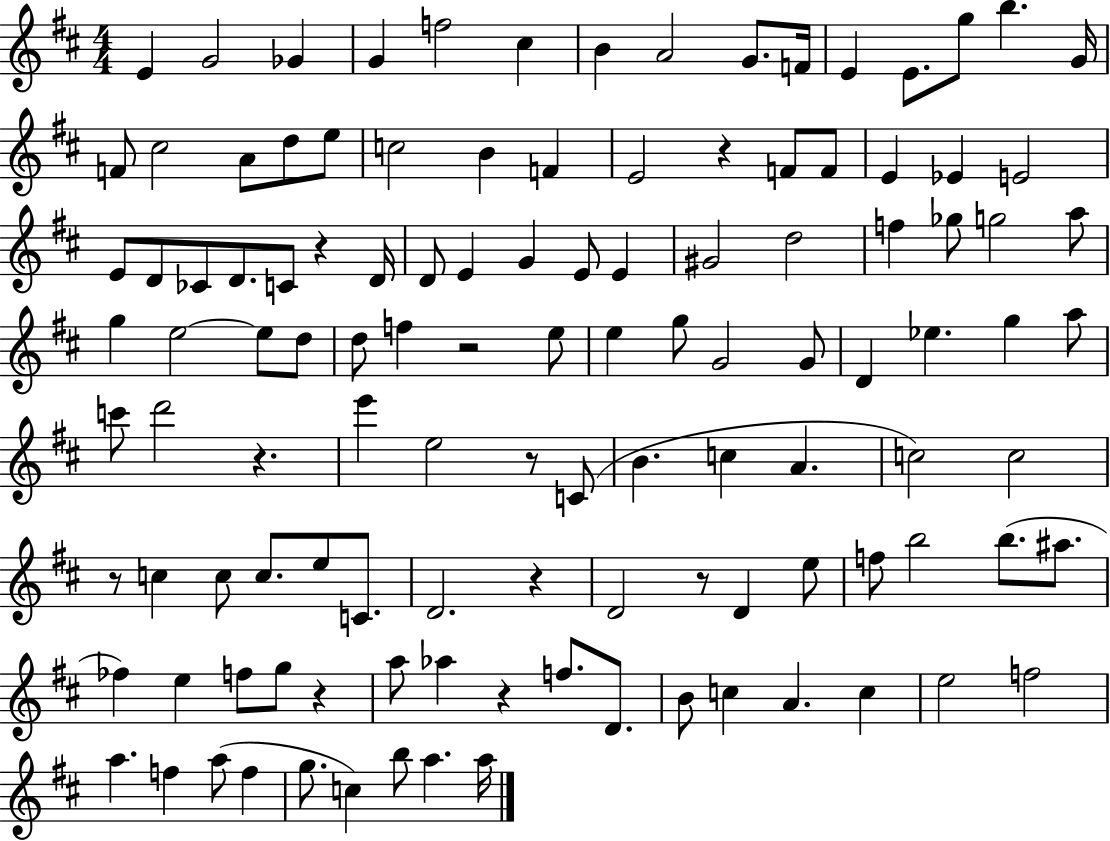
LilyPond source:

{
  \clef treble
  \numericTimeSignature
  \time 4/4
  \key d \major
  e'4 g'2 ges'4 | g'4 f''2 cis''4 | b'4 a'2 g'8. f'16 | e'4 e'8. g''8 b''4. g'16 | \break f'8 cis''2 a'8 d''8 e''8 | c''2 b'4 f'4 | e'2 r4 f'8 f'8 | e'4 ees'4 e'2 | \break e'8 d'8 ces'8 d'8. c'8 r4 d'16 | d'8 e'4 g'4 e'8 e'4 | gis'2 d''2 | f''4 ges''8 g''2 a''8 | \break g''4 e''2~ e''8 d''8 | d''8 f''4 r2 e''8 | e''4 g''8 g'2 g'8 | d'4 ees''4. g''4 a''8 | \break c'''8 d'''2 r4. | e'''4 e''2 r8 c'8( | b'4. c''4 a'4. | c''2) c''2 | \break r8 c''4 c''8 c''8. e''8 c'8. | d'2. r4 | d'2 r8 d'4 e''8 | f''8 b''2 b''8.( ais''8. | \break fes''4) e''4 f''8 g''8 r4 | a''8 aes''4 r4 f''8. d'8. | b'8 c''4 a'4. c''4 | e''2 f''2 | \break a''4. f''4 a''8( f''4 | g''8. c''4) b''8 a''4. a''16 | \bar "|."
}